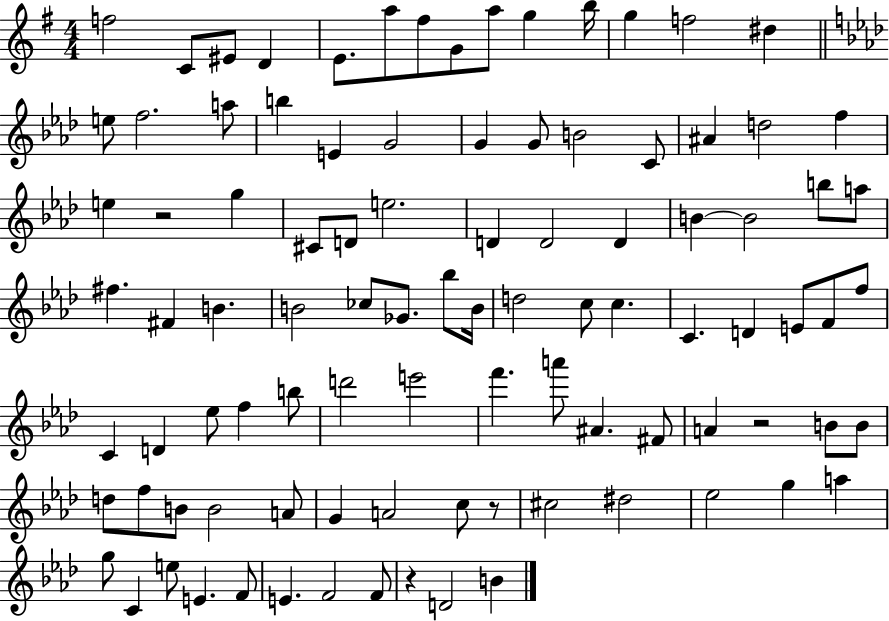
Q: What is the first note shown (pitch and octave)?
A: F5